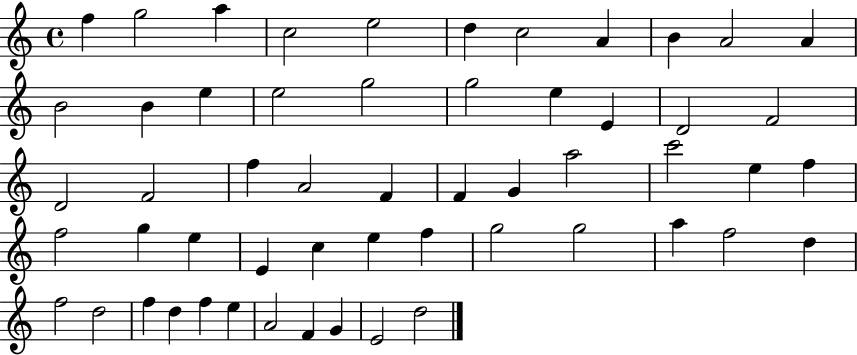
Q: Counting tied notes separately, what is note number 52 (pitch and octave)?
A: F4